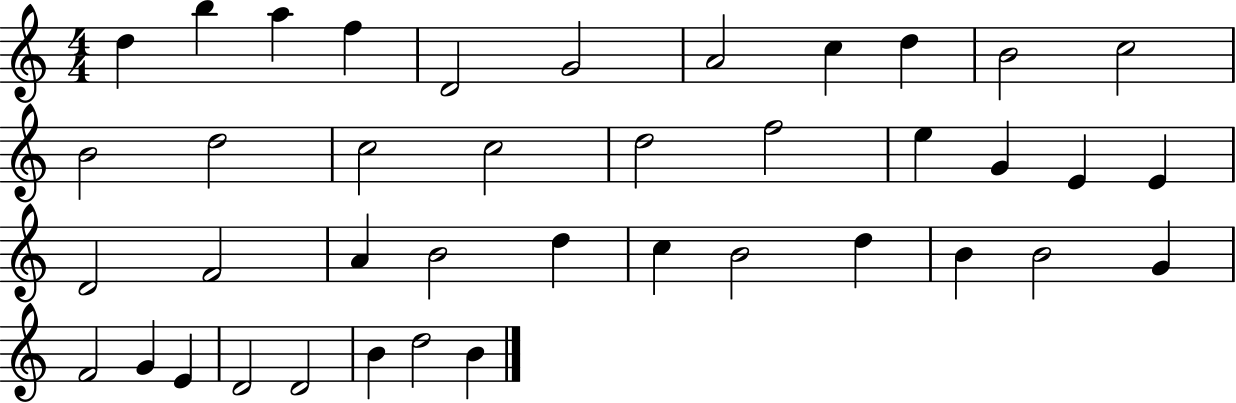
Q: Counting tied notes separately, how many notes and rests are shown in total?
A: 40